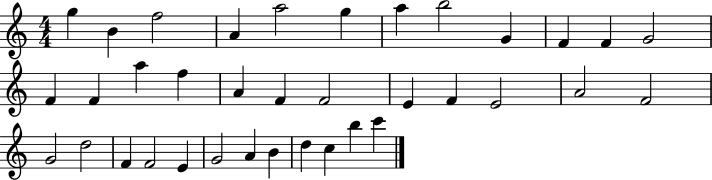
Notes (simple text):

G5/q B4/q F5/h A4/q A5/h G5/q A5/q B5/h G4/q F4/q F4/q G4/h F4/q F4/q A5/q F5/q A4/q F4/q F4/h E4/q F4/q E4/h A4/h F4/h G4/h D5/h F4/q F4/h E4/q G4/h A4/q B4/q D5/q C5/q B5/q C6/q